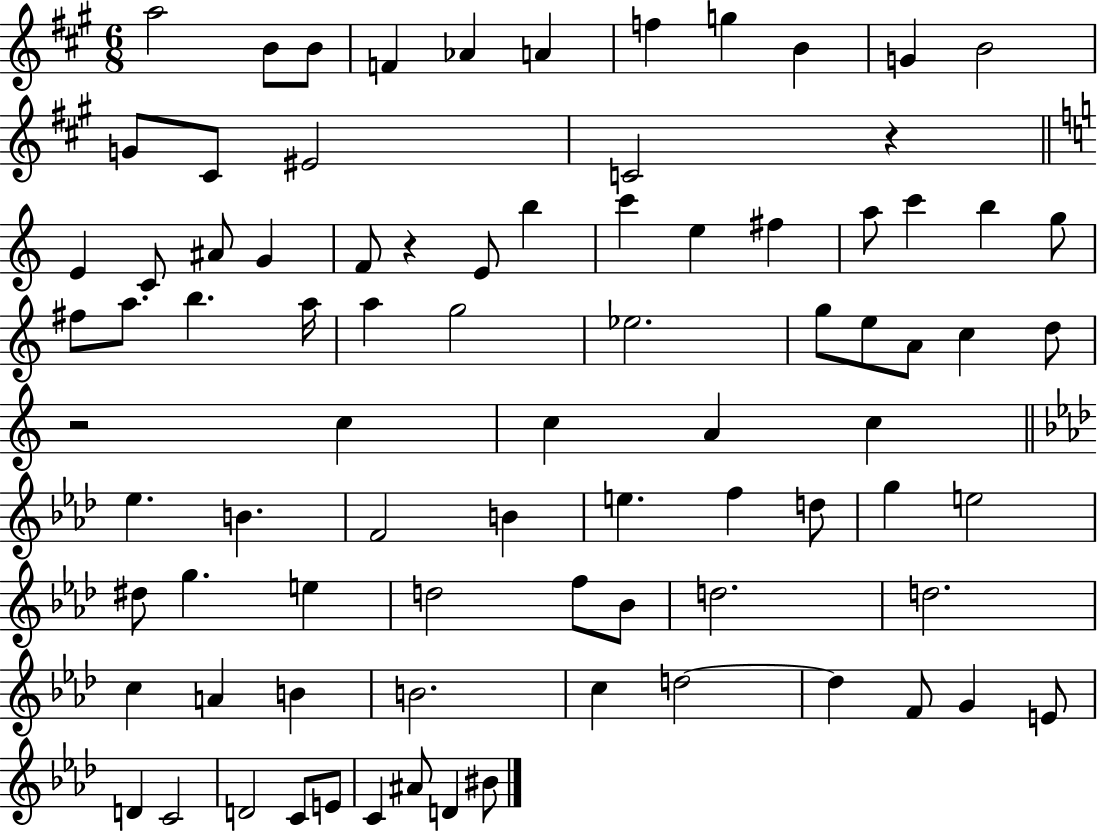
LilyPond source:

{
  \clef treble
  \numericTimeSignature
  \time 6/8
  \key a \major
  a''2 b'8 b'8 | f'4 aes'4 a'4 | f''4 g''4 b'4 | g'4 b'2 | \break g'8 cis'8 eis'2 | c'2 r4 | \bar "||" \break \key a \minor e'4 c'8 ais'8 g'4 | f'8 r4 e'8 b''4 | c'''4 e''4 fis''4 | a''8 c'''4 b''4 g''8 | \break fis''8 a''8. b''4. a''16 | a''4 g''2 | ees''2. | g''8 e''8 a'8 c''4 d''8 | \break r2 c''4 | c''4 a'4 c''4 | \bar "||" \break \key aes \major ees''4. b'4. | f'2 b'4 | e''4. f''4 d''8 | g''4 e''2 | \break dis''8 g''4. e''4 | d''2 f''8 bes'8 | d''2. | d''2. | \break c''4 a'4 b'4 | b'2. | c''4 d''2~ | d''4 f'8 g'4 e'8 | \break d'4 c'2 | d'2 c'8 e'8 | c'4 ais'8 d'4 bis'8 | \bar "|."
}